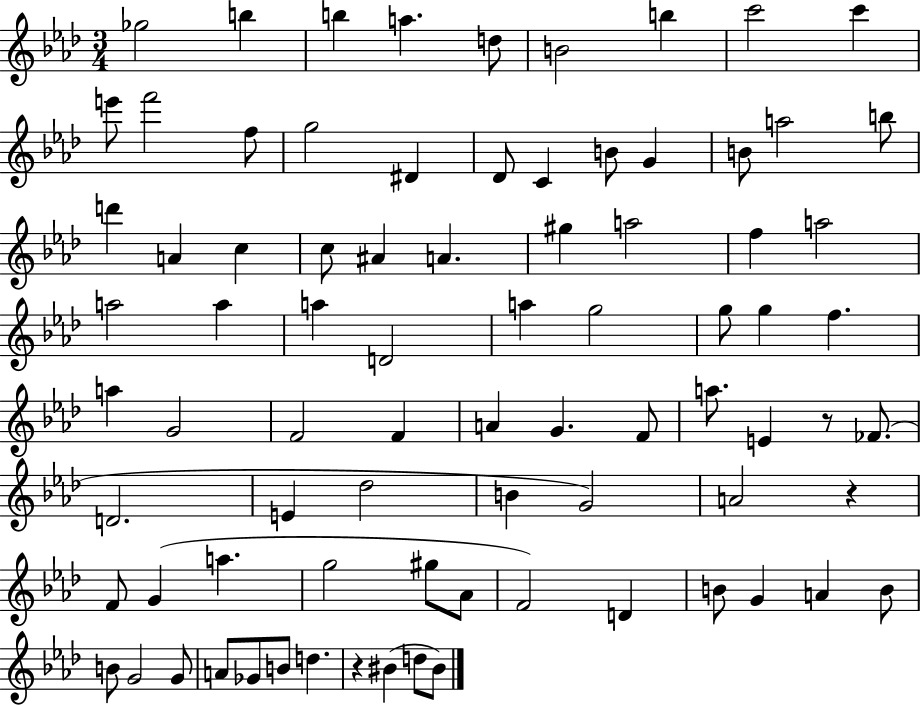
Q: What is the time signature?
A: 3/4